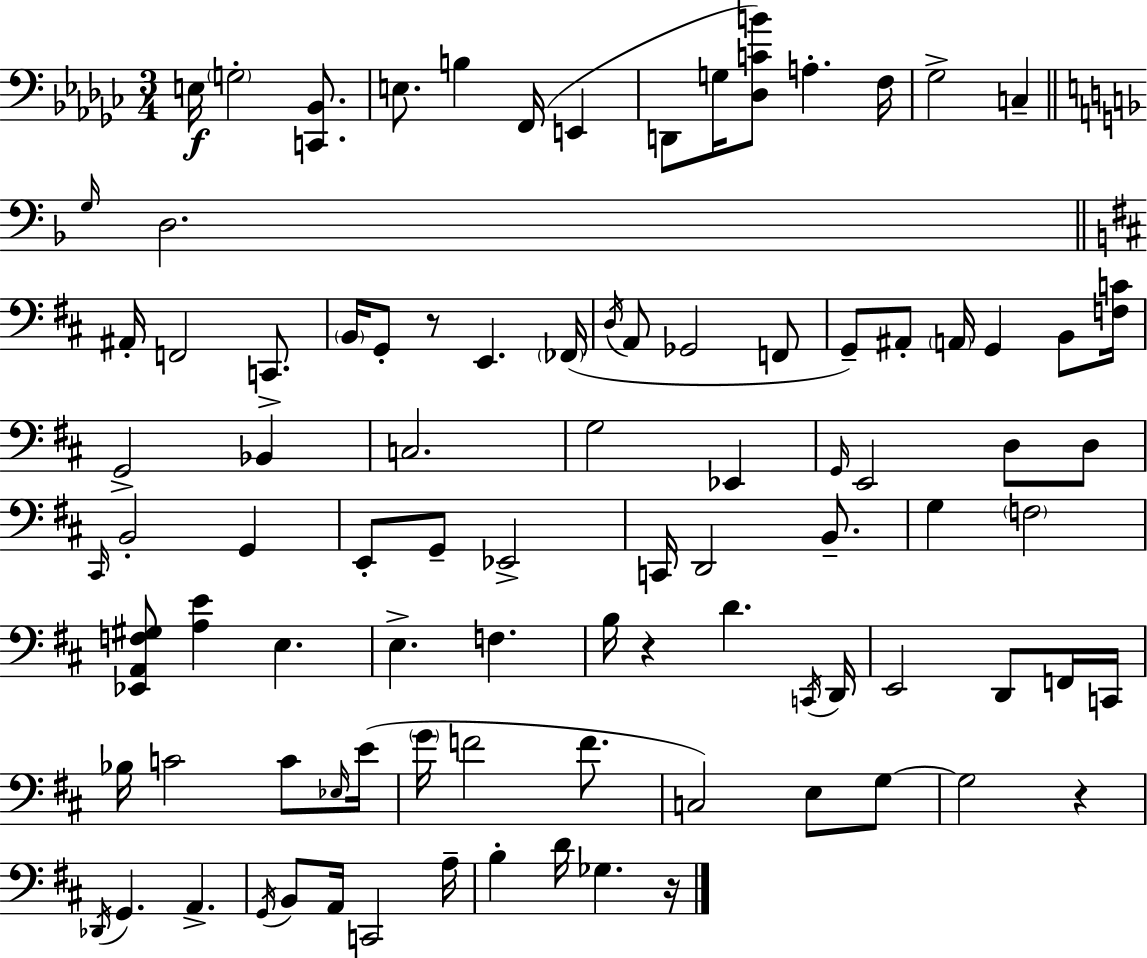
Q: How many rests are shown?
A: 4